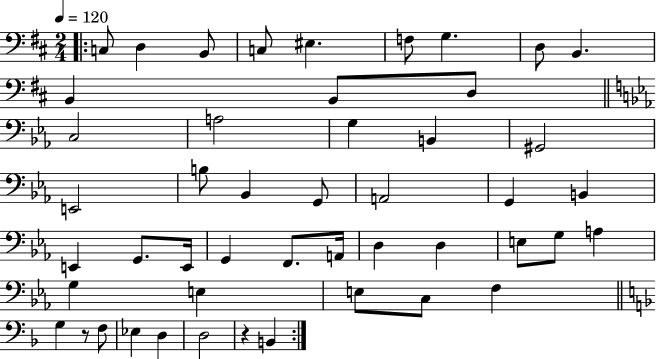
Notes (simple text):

C3/e D3/q B2/e C3/e E#3/q. F3/e G3/q. D3/e B2/q. B2/q B2/e D3/e C3/h A3/h G3/q B2/q G#2/h E2/h B3/e Bb2/q G2/e A2/h G2/q B2/q E2/q G2/e. E2/s G2/q F2/e. A2/s D3/q D3/q E3/e G3/e A3/q G3/q E3/q E3/e C3/e F3/q G3/q R/e F3/e Eb3/q D3/q D3/h R/q B2/q